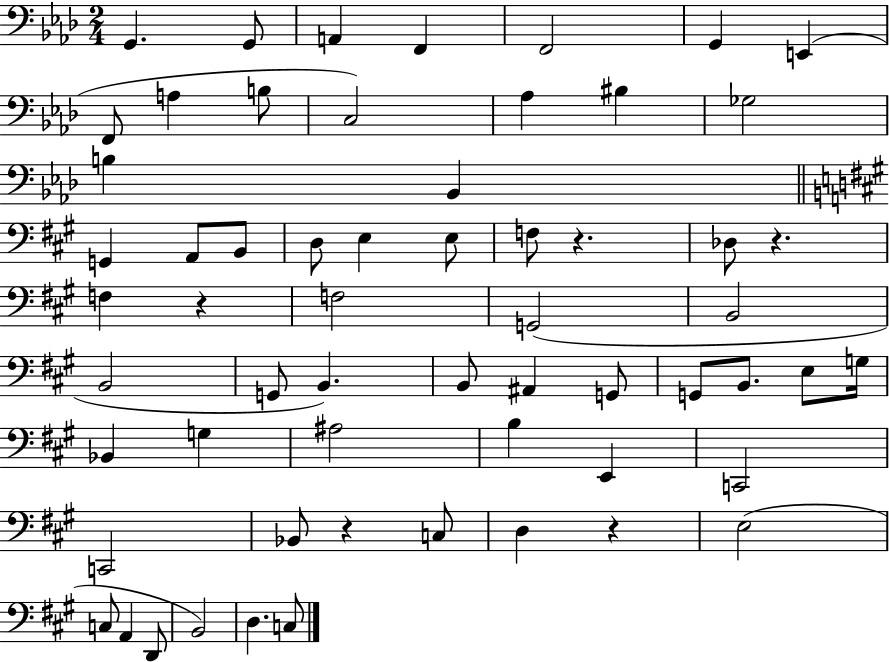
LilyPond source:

{
  \clef bass
  \numericTimeSignature
  \time 2/4
  \key aes \major
  g,4. g,8 | a,4 f,4 | f,2 | g,4 e,4( | \break f,8 a4 b8 | c2) | aes4 bis4 | ges2 | \break b4 bes,4 | \bar "||" \break \key a \major g,4 a,8 b,8 | d8 e4 e8 | f8 r4. | des8 r4. | \break f4 r4 | f2 | g,2( | b,2 | \break b,2 | g,8 b,4.) | b,8 ais,4 g,8 | g,8 b,8. e8 g16 | \break bes,4 g4 | ais2 | b4 e,4 | c,2 | \break c,2 | bes,8 r4 c8 | d4 r4 | e2( | \break c8 a,4 d,8 | b,2) | d4. c8 | \bar "|."
}